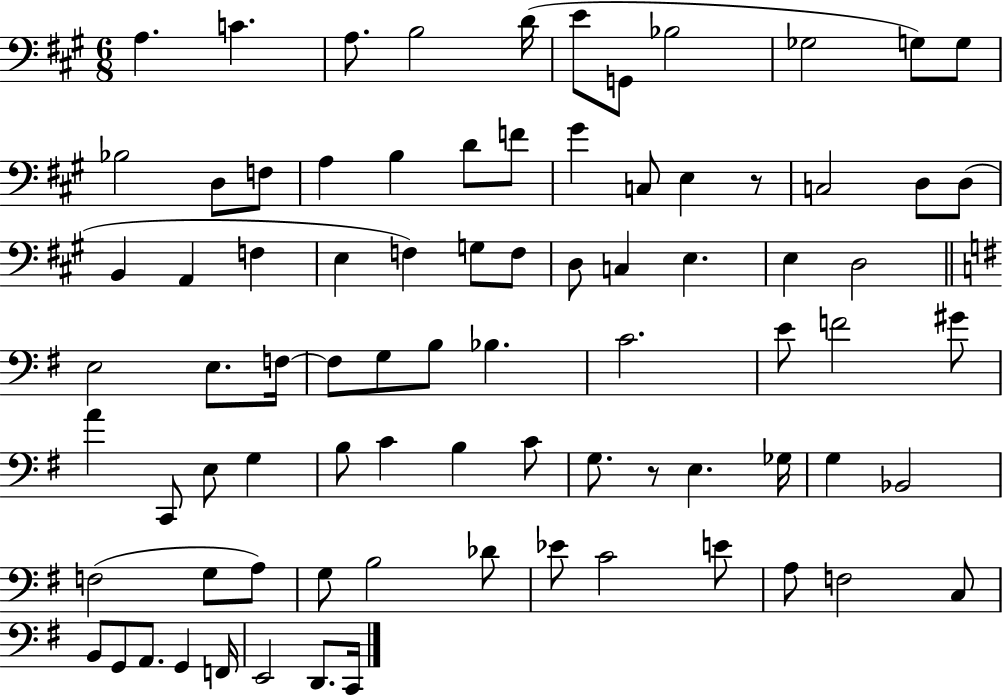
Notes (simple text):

A3/q. C4/q. A3/e. B3/h D4/s E4/e G2/e Bb3/h Gb3/h G3/e G3/e Bb3/h D3/e F3/e A3/q B3/q D4/e F4/e G#4/q C3/e E3/q R/e C3/h D3/e D3/e B2/q A2/q F3/q E3/q F3/q G3/e F3/e D3/e C3/q E3/q. E3/q D3/h E3/h E3/e. F3/s F3/e G3/e B3/e Bb3/q. C4/h. E4/e F4/h G#4/e A4/q C2/e E3/e G3/q B3/e C4/q B3/q C4/e G3/e. R/e E3/q. Gb3/s G3/q Bb2/h F3/h G3/e A3/e G3/e B3/h Db4/e Eb4/e C4/h E4/e A3/e F3/h C3/e B2/e G2/e A2/e. G2/q F2/s E2/h D2/e. C2/s